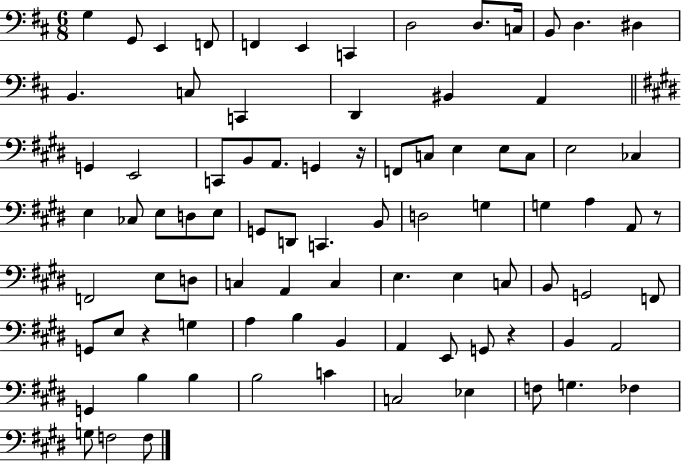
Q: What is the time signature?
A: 6/8